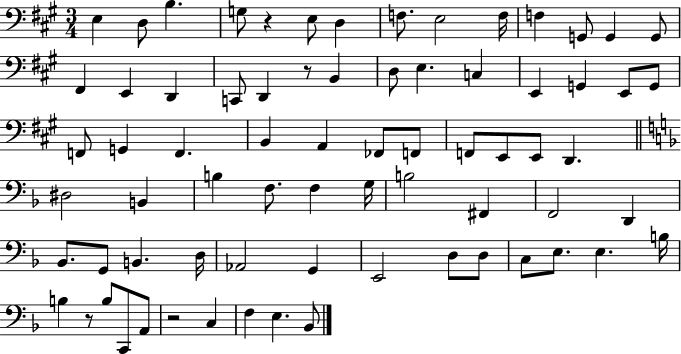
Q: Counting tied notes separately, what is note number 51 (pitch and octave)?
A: D3